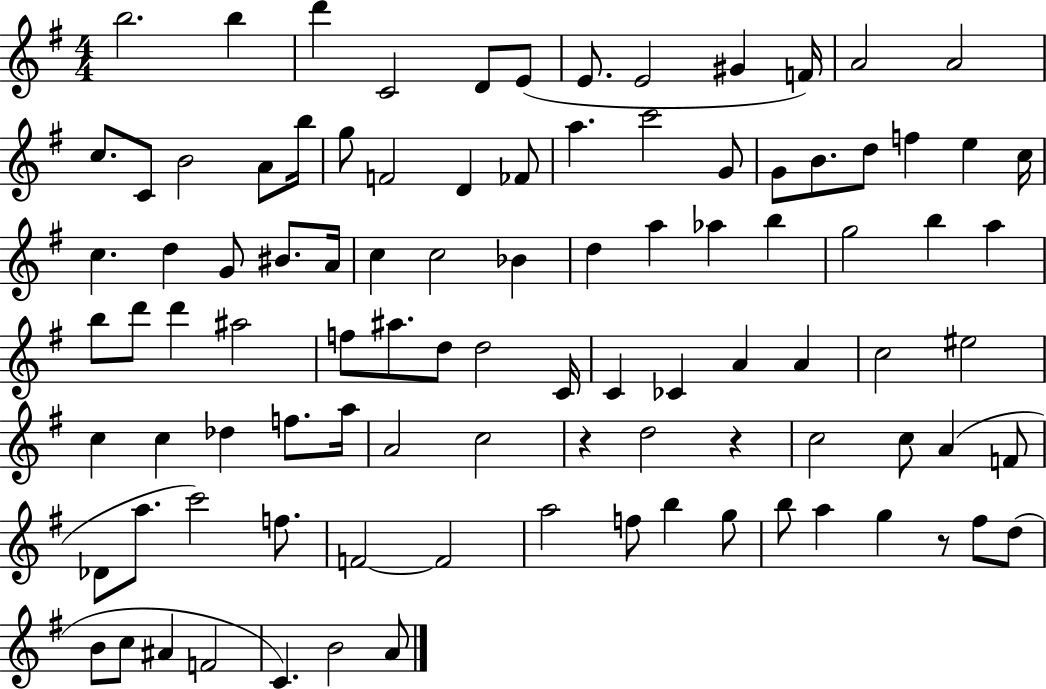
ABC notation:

X:1
T:
M:4/4
L:1/8
K:G
b6 b2 | d'2 C4 D (E | E3/2 E4 ^G2 =F/2) | A4 A4 |
c3/2 C B4 A b/2 | g =F4 D2 _F | a3 c'4 G | G B3/2 d =f2 e2 c/2 |
c3 d2 G ^B3/2 A/2 | c2 c4 _B2 | d2 a2 _a2 b2 | g4 b2 a2 |
b d' d'2 ^a4 | =f ^a3/2 d d4 C/2 | C2 _C2 A2 A2 | c4 ^e4 |
c2 c2 _d2 =f3/2 a/2 | A4 c4 | z2 d4 z2 | c4 c (A2 =F |
_D a3/2 c'4) =f3/2 | =F4- =F4 | a4 =f b2 g | b a2 g2 z f (d |
B c ^A2 =F4 | C3) B4 A |]